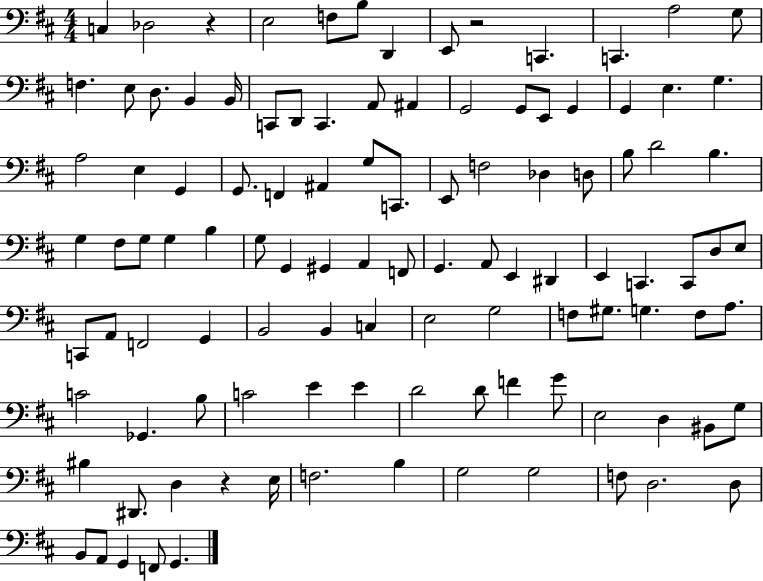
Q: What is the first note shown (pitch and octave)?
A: C3